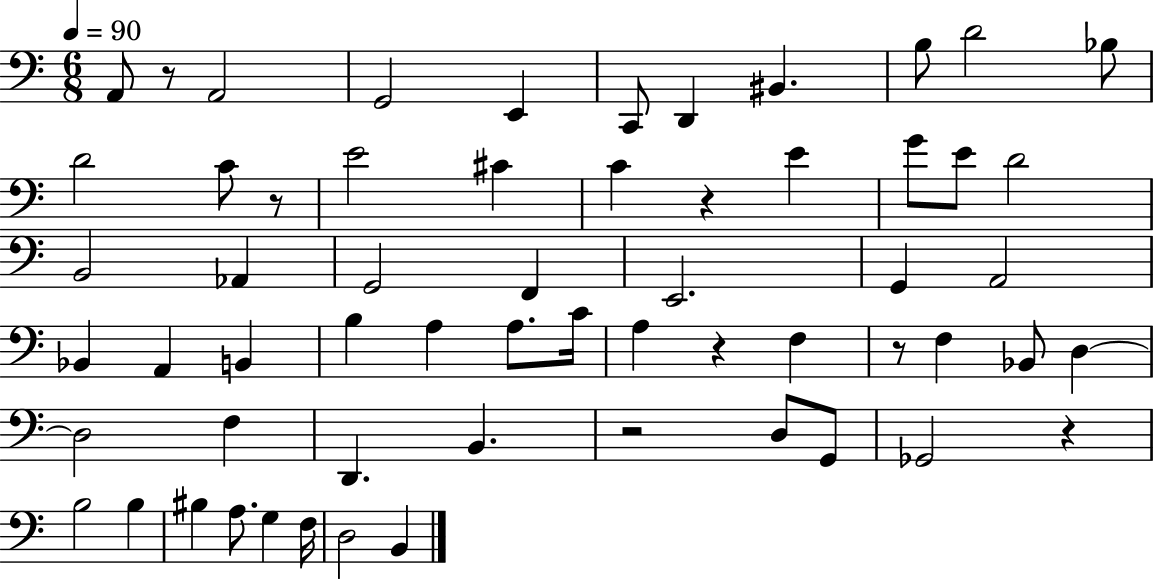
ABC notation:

X:1
T:
M:6/8
L:1/8
Q:1/4=90
K:C clef=bass
A,, z A,,4 | G,,4 E,,2 | C,, D,,2 ^B,,3 | B, D4 _B, |
D4 C z | E4 ^C2 | C2 z2 E2 | G E D4 |
B,,4 _A,,2 | G,,4 F,,2 | E,,6 | G,,2 A,,4 |
_B,,2 A,,2 =B,,2 | B,2 A,2 A,3/2 C/2 | A,2 z2 F,2 | z F,2 _B,, D,2- |
D,4 F,2 | D,,3 B,,3 | z4 D, G,, | _G,,4 z2 |
B,4 B,2 | ^B,2 A,3/2 G,2 F,/2 | D,4 B,,2 |]